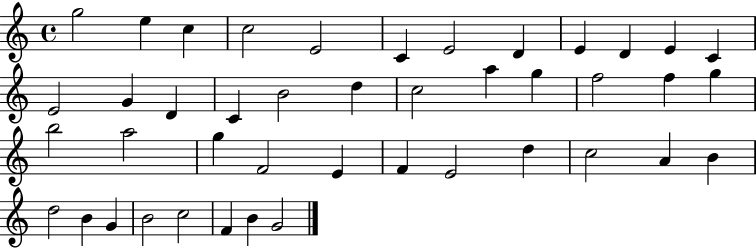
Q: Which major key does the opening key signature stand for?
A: C major